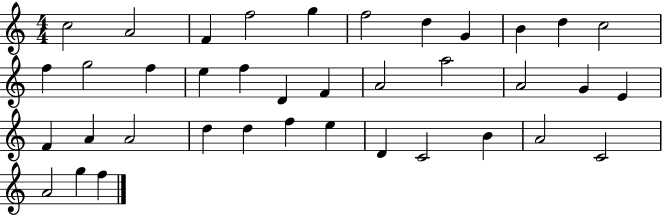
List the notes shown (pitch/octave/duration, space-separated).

C5/h A4/h F4/q F5/h G5/q F5/h D5/q G4/q B4/q D5/q C5/h F5/q G5/h F5/q E5/q F5/q D4/q F4/q A4/h A5/h A4/h G4/q E4/q F4/q A4/q A4/h D5/q D5/q F5/q E5/q D4/q C4/h B4/q A4/h C4/h A4/h G5/q F5/q